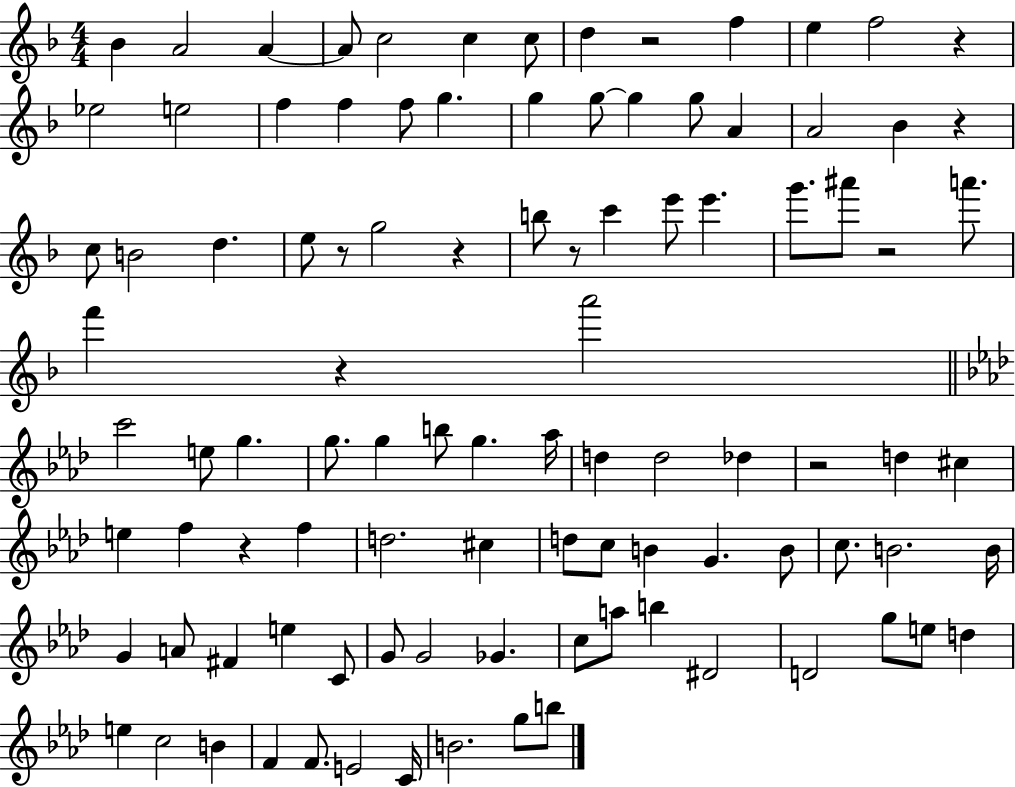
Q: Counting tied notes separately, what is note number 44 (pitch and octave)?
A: B5